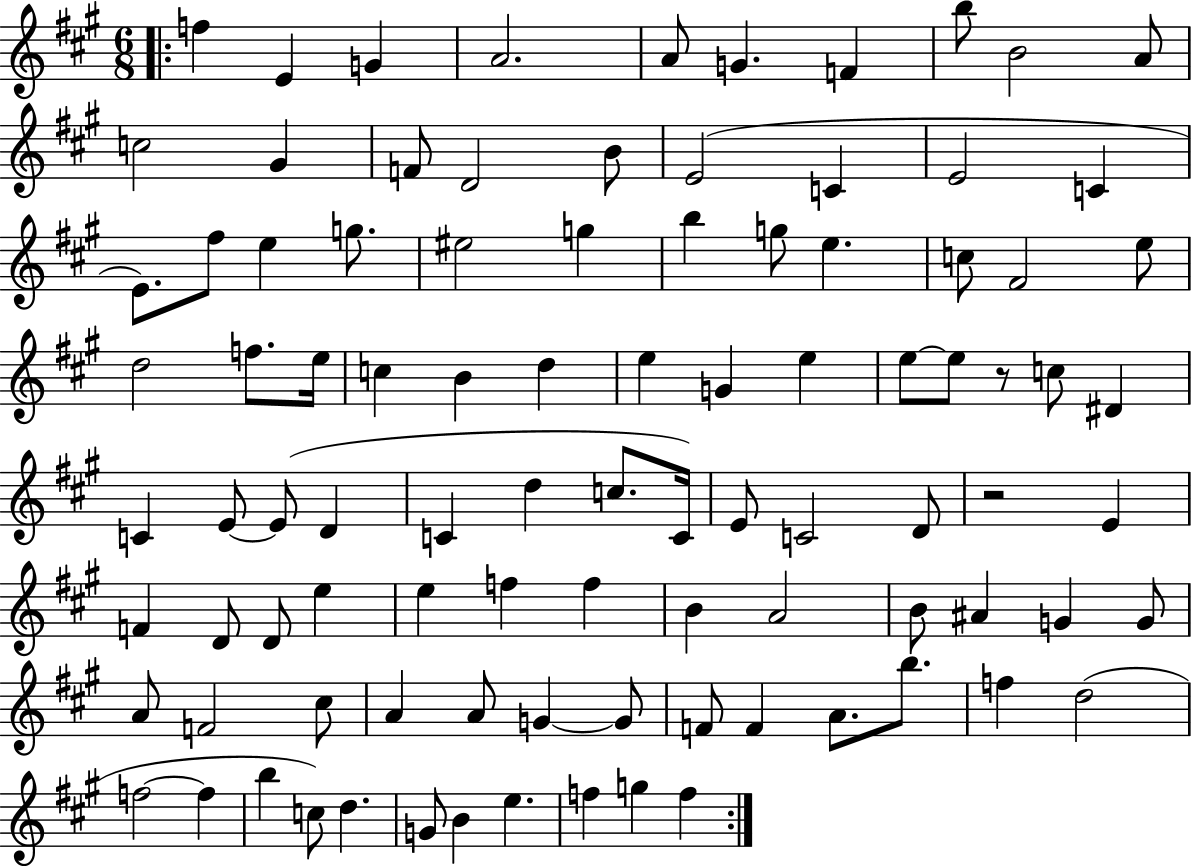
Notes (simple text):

F5/q E4/q G4/q A4/h. A4/e G4/q. F4/q B5/e B4/h A4/e C5/h G#4/q F4/e D4/h B4/e E4/h C4/q E4/h C4/q E4/e. F#5/e E5/q G5/e. E#5/h G5/q B5/q G5/e E5/q. C5/e F#4/h E5/e D5/h F5/e. E5/s C5/q B4/q D5/q E5/q G4/q E5/q E5/e E5/e R/e C5/e D#4/q C4/q E4/e E4/e D4/q C4/q D5/q C5/e. C4/s E4/e C4/h D4/e R/h E4/q F4/q D4/e D4/e E5/q E5/q F5/q F5/q B4/q A4/h B4/e A#4/q G4/q G4/e A4/e F4/h C#5/e A4/q A4/e G4/q G4/e F4/e F4/q A4/e. B5/e. F5/q D5/h F5/h F5/q B5/q C5/e D5/q. G4/e B4/q E5/q. F5/q G5/q F5/q